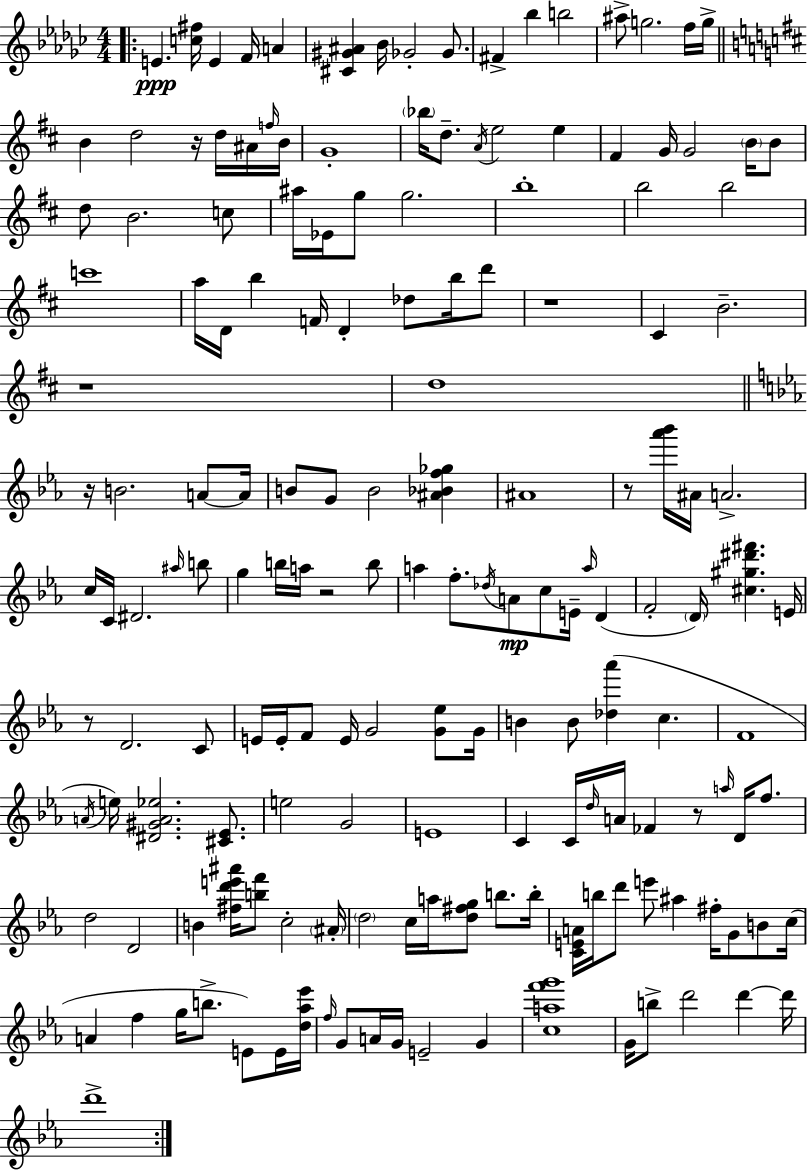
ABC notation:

X:1
T:
M:4/4
L:1/8
K:Ebm
|: !ppp!=E3 [=c^f]/2 =E2 =F/2 =A2 | [^C^G^A]2 B/2 ._G4 _G3/2 | !accent!^F2 b2 =b4 | !accent!^a =g6 f/2 !accent!=g/2 ||
K:Bm
B2 d4 z/2 d/2 ^A/2 {=f/2} B/2 | .G8 | _b/2 !tenuto!d3/2 {/A/2} e4 e2 | F2 G/2 G4 B/2 B |
d B6 =c | ^a/2 _E/2 g g6 | .b8 | b4 b4 |
=c'8 | a/2 D/2 b2 =F/2 .D2 _d b/2 =d' | z8 | C2 !tenuto!B6 |
z8 | d8 ||
K:Eb
z/2 =B6 =A- =A/2 | =B G =B4 [^A_Bf_g]2 | ^A8 | z [a'b']/2 ^A/2 !accent!=A6 |
c/2 C/2 ^D6 {^a/2} =b | g2 =b/2 =a/2 z4 =b | =a2 .f3/2 {/_d/2} !mp!=A c !tenuto!=E/2 {=a/2} (=D2 | .F4 D/2) [^c^g^d'^f']3 =E/2 |
z D6 C | =E/2 .=E/2 F =E/2 G4 [G_e] G/2 | =B2 =B ([_da']2 c3 | F8 |
{/=A/2} =e/2) [^D^G=A_e]6 [^C_E]3/2 | =e4 G4 | =E8 | C2 C/2 {d/2} =A/2 _F2 z {=a/2} D/2 =f3/2 |
d4 D4 | =B2 [^fd'=e'^a']/2 [=b=f'] .c4 .^A/2 | d4 c/2 =a/2 [d^fg] =b3/2 .=b/2 | [C=E=A]/2 =b/2 d' =e' ^a2 .^f/2 G =B (c/2 |
=A2 f2 g/2 !accent!=b3/2 =E) =E/2 [d_a_e']/2 | {f/2} G =A/2 G/2 !tenuto!=E4 G2 | [c=af'g']8 | G/2 !accent!=b d'4 d'2- d'/2 |
!accent!d'8 :|